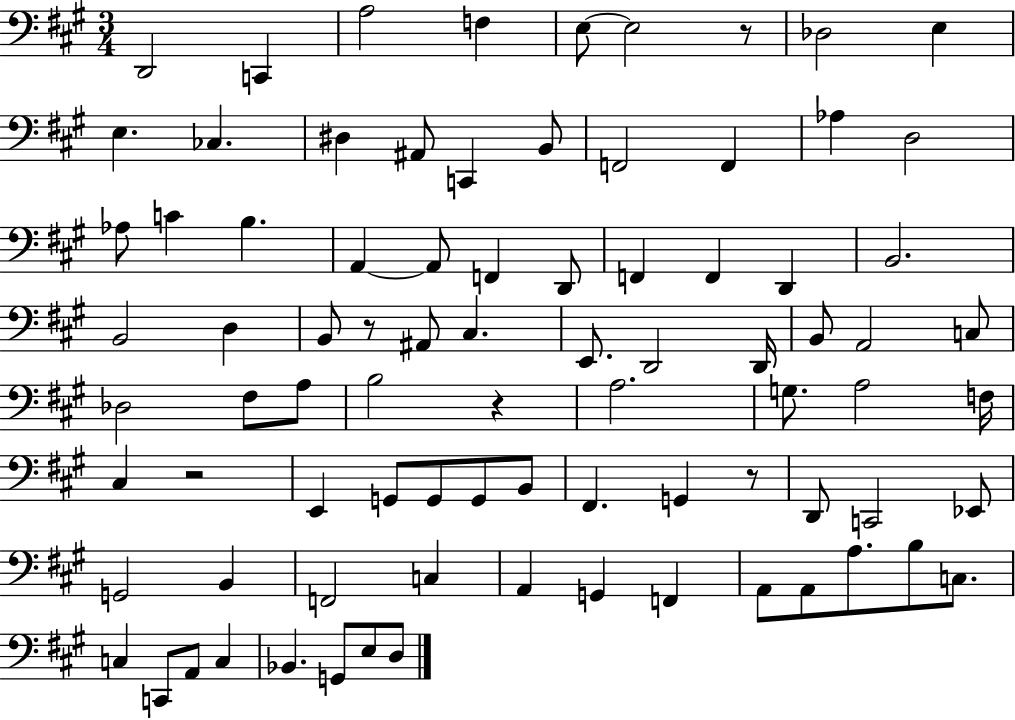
D2/h C2/q A3/h F3/q E3/e E3/h R/e Db3/h E3/q E3/q. Cb3/q. D#3/q A#2/e C2/q B2/e F2/h F2/q Ab3/q D3/h Ab3/e C4/q B3/q. A2/q A2/e F2/q D2/e F2/q F2/q D2/q B2/h. B2/h D3/q B2/e R/e A#2/e C#3/q. E2/e. D2/h D2/s B2/e A2/h C3/e Db3/h F#3/e A3/e B3/h R/q A3/h. G3/e. A3/h F3/s C#3/q R/h E2/q G2/e G2/e G2/e B2/e F#2/q. G2/q R/e D2/e C2/h Eb2/e G2/h B2/q F2/h C3/q A2/q G2/q F2/q A2/e A2/e A3/e. B3/e C3/e. C3/q C2/e A2/e C3/q Bb2/q. G2/e E3/e D3/e